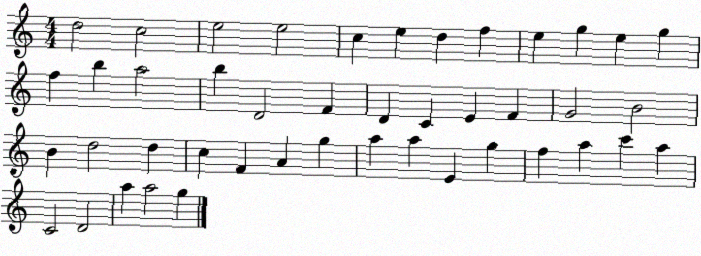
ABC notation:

X:1
T:
M:4/4
L:1/8
K:C
d4 c4 | e4 e4 | c2 e2 d2 f2 | e2 g2 e2 g2 |
f2 b2 a4 | b2 D4 F2 | D2 C2 E2 F2 | G4 B4 |
B2 d4 d2 | c2 F2 A2 g2 | a2 a2 E2 g2 | f2 a2 c'2 a2 |
C4 D4 | a2 a4 g2 |]